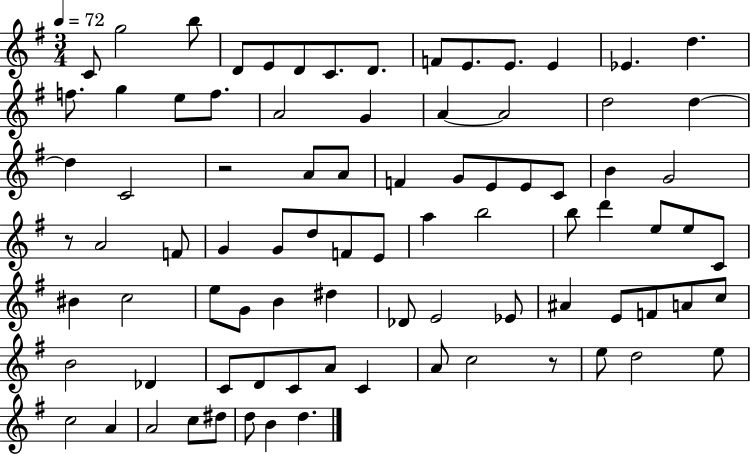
X:1
T:
M:3/4
L:1/8
Q:1/4=72
K:G
C g4 b | D E D C3/2 D3/2 | =F E3/2 E3/2 E2 | _E3 d3 |
=f3/2 g2 e =f3/2 | A4 G2 | A2- A4 | d4 d2- |
d2 C4 | z4 A A | =F2 G E E C | B2 G4 |
z A4 =F | G2 G d =F E | a2 b4 | b d'2 e e C |
^B2 c4 | e G B2 ^d2 | _D E4 _E | ^A2 E =F =A c |
B4 _D2 | C D C A C2 | A c4 z | e d4 e |
c4 A2 | A4 c ^d | d B2 d3 |]